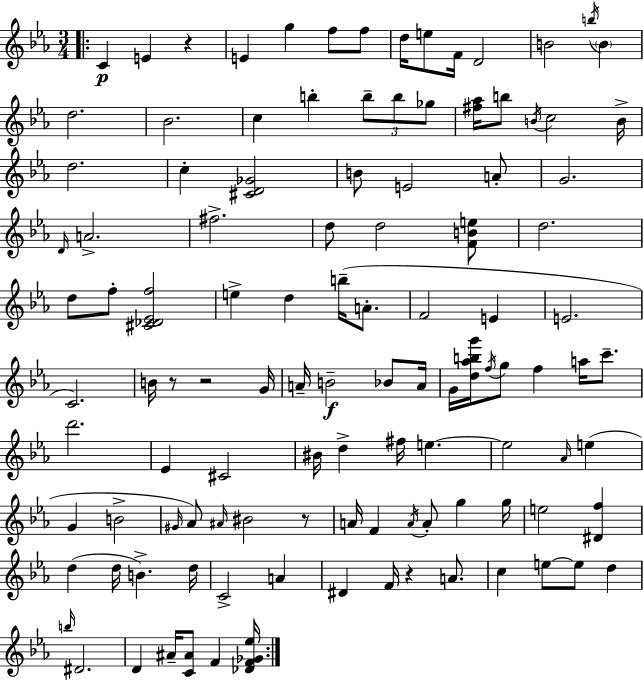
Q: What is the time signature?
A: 3/4